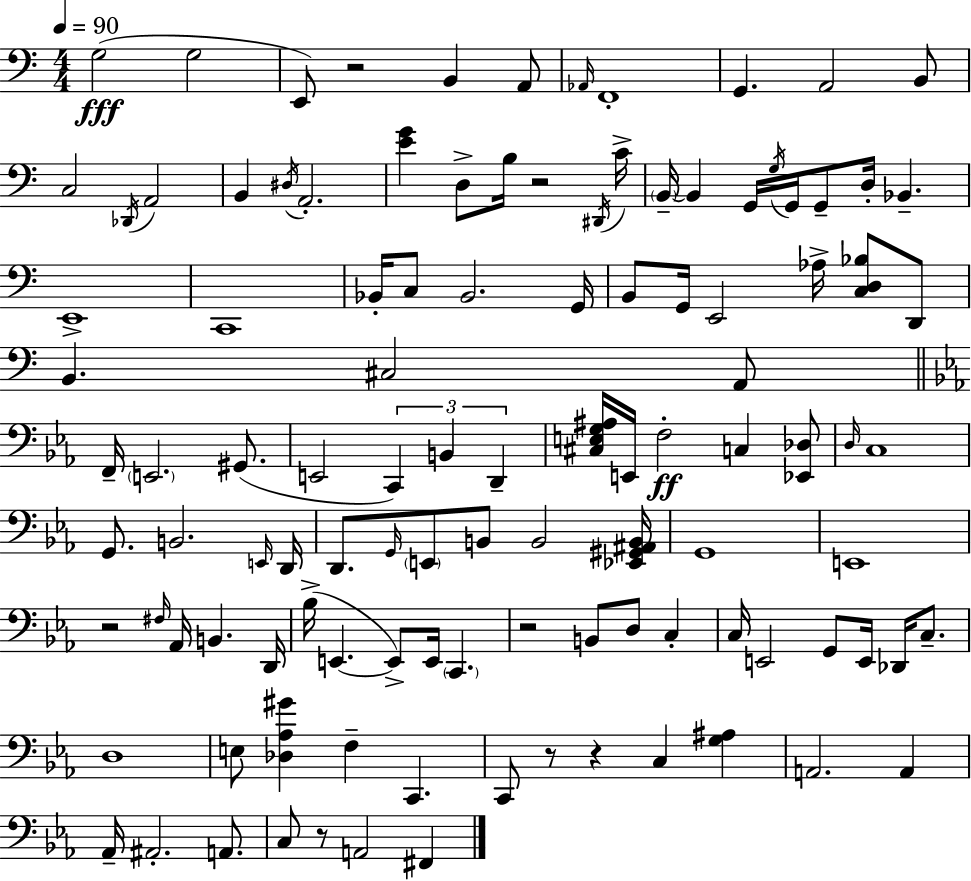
X:1
T:
M:4/4
L:1/8
Q:1/4=90
K:Am clef=bass
(!fff!G,4 G,4 | E,,) z4 B,,2 A,, | {_A,,/2} .F,,8 | G,,3 A,,4 B,, |
C,4 {/_D,,/2} A,,4 | B,,2 {/^D,/2} .A,,6 | [EG]2 !accent!D, B,/2 z4 {/^D,,/2} !accent!C/2 | !tenuto!B,,/2- B,,2 G,,/2 {/G,/2} G,,/2 !tenuto!G,, .D,/2 !tenuto!_B,,3 |
!accent!E,,8 | C,,8 | ._B,,/2 C, _B,,6 G,,/2 | B,, G,,/2 E,,4 !accent!_A,/2 [C,D,_B,] D,, |
B,,3 ^C,4 A,, ||
K:Cm clef=bass
!tenuto!F,,/2 =E,,6 (^G,,3/2 | =E,,4 (3C,,2) =B,,2 !tenuto!D,,2 | [^C,=E,G,^A,]/2 =E,,/2 !ff!.F,4 =C,2 [_E,,_D,] | {D,/2} C,8 |
G,,3/2 =B,,6 {=E,,/2} D,,/2 | D,,3/2 {G,,/2} =E,, =B,, =B,,4 [_E,,^G,,^A,,=B,,]/2 | G,,8 | =E,,8 |
z4 {^F,/2} A,,/2 =B,,3 D,,/2 | (!accent!B,/2 =E,,3- !accent!=E,,) =E,,/2 C,,3 | z4 =B,, D, .C,2 | C,/2 =E,,4 G,, =E,,/2 _D,,/2 !tenuto!C,3/2 |
D,8 | =E, [_D,A,^G]2 !tenuto!F,2 C,,3 | C,, z z2 C,2 [G,^A,]2 | =A,,6 =A,,2 |
!tenuto!A,,/2 .^A,,6 =A,,3/2 | C, z =A,,4 ^F,,2 |]